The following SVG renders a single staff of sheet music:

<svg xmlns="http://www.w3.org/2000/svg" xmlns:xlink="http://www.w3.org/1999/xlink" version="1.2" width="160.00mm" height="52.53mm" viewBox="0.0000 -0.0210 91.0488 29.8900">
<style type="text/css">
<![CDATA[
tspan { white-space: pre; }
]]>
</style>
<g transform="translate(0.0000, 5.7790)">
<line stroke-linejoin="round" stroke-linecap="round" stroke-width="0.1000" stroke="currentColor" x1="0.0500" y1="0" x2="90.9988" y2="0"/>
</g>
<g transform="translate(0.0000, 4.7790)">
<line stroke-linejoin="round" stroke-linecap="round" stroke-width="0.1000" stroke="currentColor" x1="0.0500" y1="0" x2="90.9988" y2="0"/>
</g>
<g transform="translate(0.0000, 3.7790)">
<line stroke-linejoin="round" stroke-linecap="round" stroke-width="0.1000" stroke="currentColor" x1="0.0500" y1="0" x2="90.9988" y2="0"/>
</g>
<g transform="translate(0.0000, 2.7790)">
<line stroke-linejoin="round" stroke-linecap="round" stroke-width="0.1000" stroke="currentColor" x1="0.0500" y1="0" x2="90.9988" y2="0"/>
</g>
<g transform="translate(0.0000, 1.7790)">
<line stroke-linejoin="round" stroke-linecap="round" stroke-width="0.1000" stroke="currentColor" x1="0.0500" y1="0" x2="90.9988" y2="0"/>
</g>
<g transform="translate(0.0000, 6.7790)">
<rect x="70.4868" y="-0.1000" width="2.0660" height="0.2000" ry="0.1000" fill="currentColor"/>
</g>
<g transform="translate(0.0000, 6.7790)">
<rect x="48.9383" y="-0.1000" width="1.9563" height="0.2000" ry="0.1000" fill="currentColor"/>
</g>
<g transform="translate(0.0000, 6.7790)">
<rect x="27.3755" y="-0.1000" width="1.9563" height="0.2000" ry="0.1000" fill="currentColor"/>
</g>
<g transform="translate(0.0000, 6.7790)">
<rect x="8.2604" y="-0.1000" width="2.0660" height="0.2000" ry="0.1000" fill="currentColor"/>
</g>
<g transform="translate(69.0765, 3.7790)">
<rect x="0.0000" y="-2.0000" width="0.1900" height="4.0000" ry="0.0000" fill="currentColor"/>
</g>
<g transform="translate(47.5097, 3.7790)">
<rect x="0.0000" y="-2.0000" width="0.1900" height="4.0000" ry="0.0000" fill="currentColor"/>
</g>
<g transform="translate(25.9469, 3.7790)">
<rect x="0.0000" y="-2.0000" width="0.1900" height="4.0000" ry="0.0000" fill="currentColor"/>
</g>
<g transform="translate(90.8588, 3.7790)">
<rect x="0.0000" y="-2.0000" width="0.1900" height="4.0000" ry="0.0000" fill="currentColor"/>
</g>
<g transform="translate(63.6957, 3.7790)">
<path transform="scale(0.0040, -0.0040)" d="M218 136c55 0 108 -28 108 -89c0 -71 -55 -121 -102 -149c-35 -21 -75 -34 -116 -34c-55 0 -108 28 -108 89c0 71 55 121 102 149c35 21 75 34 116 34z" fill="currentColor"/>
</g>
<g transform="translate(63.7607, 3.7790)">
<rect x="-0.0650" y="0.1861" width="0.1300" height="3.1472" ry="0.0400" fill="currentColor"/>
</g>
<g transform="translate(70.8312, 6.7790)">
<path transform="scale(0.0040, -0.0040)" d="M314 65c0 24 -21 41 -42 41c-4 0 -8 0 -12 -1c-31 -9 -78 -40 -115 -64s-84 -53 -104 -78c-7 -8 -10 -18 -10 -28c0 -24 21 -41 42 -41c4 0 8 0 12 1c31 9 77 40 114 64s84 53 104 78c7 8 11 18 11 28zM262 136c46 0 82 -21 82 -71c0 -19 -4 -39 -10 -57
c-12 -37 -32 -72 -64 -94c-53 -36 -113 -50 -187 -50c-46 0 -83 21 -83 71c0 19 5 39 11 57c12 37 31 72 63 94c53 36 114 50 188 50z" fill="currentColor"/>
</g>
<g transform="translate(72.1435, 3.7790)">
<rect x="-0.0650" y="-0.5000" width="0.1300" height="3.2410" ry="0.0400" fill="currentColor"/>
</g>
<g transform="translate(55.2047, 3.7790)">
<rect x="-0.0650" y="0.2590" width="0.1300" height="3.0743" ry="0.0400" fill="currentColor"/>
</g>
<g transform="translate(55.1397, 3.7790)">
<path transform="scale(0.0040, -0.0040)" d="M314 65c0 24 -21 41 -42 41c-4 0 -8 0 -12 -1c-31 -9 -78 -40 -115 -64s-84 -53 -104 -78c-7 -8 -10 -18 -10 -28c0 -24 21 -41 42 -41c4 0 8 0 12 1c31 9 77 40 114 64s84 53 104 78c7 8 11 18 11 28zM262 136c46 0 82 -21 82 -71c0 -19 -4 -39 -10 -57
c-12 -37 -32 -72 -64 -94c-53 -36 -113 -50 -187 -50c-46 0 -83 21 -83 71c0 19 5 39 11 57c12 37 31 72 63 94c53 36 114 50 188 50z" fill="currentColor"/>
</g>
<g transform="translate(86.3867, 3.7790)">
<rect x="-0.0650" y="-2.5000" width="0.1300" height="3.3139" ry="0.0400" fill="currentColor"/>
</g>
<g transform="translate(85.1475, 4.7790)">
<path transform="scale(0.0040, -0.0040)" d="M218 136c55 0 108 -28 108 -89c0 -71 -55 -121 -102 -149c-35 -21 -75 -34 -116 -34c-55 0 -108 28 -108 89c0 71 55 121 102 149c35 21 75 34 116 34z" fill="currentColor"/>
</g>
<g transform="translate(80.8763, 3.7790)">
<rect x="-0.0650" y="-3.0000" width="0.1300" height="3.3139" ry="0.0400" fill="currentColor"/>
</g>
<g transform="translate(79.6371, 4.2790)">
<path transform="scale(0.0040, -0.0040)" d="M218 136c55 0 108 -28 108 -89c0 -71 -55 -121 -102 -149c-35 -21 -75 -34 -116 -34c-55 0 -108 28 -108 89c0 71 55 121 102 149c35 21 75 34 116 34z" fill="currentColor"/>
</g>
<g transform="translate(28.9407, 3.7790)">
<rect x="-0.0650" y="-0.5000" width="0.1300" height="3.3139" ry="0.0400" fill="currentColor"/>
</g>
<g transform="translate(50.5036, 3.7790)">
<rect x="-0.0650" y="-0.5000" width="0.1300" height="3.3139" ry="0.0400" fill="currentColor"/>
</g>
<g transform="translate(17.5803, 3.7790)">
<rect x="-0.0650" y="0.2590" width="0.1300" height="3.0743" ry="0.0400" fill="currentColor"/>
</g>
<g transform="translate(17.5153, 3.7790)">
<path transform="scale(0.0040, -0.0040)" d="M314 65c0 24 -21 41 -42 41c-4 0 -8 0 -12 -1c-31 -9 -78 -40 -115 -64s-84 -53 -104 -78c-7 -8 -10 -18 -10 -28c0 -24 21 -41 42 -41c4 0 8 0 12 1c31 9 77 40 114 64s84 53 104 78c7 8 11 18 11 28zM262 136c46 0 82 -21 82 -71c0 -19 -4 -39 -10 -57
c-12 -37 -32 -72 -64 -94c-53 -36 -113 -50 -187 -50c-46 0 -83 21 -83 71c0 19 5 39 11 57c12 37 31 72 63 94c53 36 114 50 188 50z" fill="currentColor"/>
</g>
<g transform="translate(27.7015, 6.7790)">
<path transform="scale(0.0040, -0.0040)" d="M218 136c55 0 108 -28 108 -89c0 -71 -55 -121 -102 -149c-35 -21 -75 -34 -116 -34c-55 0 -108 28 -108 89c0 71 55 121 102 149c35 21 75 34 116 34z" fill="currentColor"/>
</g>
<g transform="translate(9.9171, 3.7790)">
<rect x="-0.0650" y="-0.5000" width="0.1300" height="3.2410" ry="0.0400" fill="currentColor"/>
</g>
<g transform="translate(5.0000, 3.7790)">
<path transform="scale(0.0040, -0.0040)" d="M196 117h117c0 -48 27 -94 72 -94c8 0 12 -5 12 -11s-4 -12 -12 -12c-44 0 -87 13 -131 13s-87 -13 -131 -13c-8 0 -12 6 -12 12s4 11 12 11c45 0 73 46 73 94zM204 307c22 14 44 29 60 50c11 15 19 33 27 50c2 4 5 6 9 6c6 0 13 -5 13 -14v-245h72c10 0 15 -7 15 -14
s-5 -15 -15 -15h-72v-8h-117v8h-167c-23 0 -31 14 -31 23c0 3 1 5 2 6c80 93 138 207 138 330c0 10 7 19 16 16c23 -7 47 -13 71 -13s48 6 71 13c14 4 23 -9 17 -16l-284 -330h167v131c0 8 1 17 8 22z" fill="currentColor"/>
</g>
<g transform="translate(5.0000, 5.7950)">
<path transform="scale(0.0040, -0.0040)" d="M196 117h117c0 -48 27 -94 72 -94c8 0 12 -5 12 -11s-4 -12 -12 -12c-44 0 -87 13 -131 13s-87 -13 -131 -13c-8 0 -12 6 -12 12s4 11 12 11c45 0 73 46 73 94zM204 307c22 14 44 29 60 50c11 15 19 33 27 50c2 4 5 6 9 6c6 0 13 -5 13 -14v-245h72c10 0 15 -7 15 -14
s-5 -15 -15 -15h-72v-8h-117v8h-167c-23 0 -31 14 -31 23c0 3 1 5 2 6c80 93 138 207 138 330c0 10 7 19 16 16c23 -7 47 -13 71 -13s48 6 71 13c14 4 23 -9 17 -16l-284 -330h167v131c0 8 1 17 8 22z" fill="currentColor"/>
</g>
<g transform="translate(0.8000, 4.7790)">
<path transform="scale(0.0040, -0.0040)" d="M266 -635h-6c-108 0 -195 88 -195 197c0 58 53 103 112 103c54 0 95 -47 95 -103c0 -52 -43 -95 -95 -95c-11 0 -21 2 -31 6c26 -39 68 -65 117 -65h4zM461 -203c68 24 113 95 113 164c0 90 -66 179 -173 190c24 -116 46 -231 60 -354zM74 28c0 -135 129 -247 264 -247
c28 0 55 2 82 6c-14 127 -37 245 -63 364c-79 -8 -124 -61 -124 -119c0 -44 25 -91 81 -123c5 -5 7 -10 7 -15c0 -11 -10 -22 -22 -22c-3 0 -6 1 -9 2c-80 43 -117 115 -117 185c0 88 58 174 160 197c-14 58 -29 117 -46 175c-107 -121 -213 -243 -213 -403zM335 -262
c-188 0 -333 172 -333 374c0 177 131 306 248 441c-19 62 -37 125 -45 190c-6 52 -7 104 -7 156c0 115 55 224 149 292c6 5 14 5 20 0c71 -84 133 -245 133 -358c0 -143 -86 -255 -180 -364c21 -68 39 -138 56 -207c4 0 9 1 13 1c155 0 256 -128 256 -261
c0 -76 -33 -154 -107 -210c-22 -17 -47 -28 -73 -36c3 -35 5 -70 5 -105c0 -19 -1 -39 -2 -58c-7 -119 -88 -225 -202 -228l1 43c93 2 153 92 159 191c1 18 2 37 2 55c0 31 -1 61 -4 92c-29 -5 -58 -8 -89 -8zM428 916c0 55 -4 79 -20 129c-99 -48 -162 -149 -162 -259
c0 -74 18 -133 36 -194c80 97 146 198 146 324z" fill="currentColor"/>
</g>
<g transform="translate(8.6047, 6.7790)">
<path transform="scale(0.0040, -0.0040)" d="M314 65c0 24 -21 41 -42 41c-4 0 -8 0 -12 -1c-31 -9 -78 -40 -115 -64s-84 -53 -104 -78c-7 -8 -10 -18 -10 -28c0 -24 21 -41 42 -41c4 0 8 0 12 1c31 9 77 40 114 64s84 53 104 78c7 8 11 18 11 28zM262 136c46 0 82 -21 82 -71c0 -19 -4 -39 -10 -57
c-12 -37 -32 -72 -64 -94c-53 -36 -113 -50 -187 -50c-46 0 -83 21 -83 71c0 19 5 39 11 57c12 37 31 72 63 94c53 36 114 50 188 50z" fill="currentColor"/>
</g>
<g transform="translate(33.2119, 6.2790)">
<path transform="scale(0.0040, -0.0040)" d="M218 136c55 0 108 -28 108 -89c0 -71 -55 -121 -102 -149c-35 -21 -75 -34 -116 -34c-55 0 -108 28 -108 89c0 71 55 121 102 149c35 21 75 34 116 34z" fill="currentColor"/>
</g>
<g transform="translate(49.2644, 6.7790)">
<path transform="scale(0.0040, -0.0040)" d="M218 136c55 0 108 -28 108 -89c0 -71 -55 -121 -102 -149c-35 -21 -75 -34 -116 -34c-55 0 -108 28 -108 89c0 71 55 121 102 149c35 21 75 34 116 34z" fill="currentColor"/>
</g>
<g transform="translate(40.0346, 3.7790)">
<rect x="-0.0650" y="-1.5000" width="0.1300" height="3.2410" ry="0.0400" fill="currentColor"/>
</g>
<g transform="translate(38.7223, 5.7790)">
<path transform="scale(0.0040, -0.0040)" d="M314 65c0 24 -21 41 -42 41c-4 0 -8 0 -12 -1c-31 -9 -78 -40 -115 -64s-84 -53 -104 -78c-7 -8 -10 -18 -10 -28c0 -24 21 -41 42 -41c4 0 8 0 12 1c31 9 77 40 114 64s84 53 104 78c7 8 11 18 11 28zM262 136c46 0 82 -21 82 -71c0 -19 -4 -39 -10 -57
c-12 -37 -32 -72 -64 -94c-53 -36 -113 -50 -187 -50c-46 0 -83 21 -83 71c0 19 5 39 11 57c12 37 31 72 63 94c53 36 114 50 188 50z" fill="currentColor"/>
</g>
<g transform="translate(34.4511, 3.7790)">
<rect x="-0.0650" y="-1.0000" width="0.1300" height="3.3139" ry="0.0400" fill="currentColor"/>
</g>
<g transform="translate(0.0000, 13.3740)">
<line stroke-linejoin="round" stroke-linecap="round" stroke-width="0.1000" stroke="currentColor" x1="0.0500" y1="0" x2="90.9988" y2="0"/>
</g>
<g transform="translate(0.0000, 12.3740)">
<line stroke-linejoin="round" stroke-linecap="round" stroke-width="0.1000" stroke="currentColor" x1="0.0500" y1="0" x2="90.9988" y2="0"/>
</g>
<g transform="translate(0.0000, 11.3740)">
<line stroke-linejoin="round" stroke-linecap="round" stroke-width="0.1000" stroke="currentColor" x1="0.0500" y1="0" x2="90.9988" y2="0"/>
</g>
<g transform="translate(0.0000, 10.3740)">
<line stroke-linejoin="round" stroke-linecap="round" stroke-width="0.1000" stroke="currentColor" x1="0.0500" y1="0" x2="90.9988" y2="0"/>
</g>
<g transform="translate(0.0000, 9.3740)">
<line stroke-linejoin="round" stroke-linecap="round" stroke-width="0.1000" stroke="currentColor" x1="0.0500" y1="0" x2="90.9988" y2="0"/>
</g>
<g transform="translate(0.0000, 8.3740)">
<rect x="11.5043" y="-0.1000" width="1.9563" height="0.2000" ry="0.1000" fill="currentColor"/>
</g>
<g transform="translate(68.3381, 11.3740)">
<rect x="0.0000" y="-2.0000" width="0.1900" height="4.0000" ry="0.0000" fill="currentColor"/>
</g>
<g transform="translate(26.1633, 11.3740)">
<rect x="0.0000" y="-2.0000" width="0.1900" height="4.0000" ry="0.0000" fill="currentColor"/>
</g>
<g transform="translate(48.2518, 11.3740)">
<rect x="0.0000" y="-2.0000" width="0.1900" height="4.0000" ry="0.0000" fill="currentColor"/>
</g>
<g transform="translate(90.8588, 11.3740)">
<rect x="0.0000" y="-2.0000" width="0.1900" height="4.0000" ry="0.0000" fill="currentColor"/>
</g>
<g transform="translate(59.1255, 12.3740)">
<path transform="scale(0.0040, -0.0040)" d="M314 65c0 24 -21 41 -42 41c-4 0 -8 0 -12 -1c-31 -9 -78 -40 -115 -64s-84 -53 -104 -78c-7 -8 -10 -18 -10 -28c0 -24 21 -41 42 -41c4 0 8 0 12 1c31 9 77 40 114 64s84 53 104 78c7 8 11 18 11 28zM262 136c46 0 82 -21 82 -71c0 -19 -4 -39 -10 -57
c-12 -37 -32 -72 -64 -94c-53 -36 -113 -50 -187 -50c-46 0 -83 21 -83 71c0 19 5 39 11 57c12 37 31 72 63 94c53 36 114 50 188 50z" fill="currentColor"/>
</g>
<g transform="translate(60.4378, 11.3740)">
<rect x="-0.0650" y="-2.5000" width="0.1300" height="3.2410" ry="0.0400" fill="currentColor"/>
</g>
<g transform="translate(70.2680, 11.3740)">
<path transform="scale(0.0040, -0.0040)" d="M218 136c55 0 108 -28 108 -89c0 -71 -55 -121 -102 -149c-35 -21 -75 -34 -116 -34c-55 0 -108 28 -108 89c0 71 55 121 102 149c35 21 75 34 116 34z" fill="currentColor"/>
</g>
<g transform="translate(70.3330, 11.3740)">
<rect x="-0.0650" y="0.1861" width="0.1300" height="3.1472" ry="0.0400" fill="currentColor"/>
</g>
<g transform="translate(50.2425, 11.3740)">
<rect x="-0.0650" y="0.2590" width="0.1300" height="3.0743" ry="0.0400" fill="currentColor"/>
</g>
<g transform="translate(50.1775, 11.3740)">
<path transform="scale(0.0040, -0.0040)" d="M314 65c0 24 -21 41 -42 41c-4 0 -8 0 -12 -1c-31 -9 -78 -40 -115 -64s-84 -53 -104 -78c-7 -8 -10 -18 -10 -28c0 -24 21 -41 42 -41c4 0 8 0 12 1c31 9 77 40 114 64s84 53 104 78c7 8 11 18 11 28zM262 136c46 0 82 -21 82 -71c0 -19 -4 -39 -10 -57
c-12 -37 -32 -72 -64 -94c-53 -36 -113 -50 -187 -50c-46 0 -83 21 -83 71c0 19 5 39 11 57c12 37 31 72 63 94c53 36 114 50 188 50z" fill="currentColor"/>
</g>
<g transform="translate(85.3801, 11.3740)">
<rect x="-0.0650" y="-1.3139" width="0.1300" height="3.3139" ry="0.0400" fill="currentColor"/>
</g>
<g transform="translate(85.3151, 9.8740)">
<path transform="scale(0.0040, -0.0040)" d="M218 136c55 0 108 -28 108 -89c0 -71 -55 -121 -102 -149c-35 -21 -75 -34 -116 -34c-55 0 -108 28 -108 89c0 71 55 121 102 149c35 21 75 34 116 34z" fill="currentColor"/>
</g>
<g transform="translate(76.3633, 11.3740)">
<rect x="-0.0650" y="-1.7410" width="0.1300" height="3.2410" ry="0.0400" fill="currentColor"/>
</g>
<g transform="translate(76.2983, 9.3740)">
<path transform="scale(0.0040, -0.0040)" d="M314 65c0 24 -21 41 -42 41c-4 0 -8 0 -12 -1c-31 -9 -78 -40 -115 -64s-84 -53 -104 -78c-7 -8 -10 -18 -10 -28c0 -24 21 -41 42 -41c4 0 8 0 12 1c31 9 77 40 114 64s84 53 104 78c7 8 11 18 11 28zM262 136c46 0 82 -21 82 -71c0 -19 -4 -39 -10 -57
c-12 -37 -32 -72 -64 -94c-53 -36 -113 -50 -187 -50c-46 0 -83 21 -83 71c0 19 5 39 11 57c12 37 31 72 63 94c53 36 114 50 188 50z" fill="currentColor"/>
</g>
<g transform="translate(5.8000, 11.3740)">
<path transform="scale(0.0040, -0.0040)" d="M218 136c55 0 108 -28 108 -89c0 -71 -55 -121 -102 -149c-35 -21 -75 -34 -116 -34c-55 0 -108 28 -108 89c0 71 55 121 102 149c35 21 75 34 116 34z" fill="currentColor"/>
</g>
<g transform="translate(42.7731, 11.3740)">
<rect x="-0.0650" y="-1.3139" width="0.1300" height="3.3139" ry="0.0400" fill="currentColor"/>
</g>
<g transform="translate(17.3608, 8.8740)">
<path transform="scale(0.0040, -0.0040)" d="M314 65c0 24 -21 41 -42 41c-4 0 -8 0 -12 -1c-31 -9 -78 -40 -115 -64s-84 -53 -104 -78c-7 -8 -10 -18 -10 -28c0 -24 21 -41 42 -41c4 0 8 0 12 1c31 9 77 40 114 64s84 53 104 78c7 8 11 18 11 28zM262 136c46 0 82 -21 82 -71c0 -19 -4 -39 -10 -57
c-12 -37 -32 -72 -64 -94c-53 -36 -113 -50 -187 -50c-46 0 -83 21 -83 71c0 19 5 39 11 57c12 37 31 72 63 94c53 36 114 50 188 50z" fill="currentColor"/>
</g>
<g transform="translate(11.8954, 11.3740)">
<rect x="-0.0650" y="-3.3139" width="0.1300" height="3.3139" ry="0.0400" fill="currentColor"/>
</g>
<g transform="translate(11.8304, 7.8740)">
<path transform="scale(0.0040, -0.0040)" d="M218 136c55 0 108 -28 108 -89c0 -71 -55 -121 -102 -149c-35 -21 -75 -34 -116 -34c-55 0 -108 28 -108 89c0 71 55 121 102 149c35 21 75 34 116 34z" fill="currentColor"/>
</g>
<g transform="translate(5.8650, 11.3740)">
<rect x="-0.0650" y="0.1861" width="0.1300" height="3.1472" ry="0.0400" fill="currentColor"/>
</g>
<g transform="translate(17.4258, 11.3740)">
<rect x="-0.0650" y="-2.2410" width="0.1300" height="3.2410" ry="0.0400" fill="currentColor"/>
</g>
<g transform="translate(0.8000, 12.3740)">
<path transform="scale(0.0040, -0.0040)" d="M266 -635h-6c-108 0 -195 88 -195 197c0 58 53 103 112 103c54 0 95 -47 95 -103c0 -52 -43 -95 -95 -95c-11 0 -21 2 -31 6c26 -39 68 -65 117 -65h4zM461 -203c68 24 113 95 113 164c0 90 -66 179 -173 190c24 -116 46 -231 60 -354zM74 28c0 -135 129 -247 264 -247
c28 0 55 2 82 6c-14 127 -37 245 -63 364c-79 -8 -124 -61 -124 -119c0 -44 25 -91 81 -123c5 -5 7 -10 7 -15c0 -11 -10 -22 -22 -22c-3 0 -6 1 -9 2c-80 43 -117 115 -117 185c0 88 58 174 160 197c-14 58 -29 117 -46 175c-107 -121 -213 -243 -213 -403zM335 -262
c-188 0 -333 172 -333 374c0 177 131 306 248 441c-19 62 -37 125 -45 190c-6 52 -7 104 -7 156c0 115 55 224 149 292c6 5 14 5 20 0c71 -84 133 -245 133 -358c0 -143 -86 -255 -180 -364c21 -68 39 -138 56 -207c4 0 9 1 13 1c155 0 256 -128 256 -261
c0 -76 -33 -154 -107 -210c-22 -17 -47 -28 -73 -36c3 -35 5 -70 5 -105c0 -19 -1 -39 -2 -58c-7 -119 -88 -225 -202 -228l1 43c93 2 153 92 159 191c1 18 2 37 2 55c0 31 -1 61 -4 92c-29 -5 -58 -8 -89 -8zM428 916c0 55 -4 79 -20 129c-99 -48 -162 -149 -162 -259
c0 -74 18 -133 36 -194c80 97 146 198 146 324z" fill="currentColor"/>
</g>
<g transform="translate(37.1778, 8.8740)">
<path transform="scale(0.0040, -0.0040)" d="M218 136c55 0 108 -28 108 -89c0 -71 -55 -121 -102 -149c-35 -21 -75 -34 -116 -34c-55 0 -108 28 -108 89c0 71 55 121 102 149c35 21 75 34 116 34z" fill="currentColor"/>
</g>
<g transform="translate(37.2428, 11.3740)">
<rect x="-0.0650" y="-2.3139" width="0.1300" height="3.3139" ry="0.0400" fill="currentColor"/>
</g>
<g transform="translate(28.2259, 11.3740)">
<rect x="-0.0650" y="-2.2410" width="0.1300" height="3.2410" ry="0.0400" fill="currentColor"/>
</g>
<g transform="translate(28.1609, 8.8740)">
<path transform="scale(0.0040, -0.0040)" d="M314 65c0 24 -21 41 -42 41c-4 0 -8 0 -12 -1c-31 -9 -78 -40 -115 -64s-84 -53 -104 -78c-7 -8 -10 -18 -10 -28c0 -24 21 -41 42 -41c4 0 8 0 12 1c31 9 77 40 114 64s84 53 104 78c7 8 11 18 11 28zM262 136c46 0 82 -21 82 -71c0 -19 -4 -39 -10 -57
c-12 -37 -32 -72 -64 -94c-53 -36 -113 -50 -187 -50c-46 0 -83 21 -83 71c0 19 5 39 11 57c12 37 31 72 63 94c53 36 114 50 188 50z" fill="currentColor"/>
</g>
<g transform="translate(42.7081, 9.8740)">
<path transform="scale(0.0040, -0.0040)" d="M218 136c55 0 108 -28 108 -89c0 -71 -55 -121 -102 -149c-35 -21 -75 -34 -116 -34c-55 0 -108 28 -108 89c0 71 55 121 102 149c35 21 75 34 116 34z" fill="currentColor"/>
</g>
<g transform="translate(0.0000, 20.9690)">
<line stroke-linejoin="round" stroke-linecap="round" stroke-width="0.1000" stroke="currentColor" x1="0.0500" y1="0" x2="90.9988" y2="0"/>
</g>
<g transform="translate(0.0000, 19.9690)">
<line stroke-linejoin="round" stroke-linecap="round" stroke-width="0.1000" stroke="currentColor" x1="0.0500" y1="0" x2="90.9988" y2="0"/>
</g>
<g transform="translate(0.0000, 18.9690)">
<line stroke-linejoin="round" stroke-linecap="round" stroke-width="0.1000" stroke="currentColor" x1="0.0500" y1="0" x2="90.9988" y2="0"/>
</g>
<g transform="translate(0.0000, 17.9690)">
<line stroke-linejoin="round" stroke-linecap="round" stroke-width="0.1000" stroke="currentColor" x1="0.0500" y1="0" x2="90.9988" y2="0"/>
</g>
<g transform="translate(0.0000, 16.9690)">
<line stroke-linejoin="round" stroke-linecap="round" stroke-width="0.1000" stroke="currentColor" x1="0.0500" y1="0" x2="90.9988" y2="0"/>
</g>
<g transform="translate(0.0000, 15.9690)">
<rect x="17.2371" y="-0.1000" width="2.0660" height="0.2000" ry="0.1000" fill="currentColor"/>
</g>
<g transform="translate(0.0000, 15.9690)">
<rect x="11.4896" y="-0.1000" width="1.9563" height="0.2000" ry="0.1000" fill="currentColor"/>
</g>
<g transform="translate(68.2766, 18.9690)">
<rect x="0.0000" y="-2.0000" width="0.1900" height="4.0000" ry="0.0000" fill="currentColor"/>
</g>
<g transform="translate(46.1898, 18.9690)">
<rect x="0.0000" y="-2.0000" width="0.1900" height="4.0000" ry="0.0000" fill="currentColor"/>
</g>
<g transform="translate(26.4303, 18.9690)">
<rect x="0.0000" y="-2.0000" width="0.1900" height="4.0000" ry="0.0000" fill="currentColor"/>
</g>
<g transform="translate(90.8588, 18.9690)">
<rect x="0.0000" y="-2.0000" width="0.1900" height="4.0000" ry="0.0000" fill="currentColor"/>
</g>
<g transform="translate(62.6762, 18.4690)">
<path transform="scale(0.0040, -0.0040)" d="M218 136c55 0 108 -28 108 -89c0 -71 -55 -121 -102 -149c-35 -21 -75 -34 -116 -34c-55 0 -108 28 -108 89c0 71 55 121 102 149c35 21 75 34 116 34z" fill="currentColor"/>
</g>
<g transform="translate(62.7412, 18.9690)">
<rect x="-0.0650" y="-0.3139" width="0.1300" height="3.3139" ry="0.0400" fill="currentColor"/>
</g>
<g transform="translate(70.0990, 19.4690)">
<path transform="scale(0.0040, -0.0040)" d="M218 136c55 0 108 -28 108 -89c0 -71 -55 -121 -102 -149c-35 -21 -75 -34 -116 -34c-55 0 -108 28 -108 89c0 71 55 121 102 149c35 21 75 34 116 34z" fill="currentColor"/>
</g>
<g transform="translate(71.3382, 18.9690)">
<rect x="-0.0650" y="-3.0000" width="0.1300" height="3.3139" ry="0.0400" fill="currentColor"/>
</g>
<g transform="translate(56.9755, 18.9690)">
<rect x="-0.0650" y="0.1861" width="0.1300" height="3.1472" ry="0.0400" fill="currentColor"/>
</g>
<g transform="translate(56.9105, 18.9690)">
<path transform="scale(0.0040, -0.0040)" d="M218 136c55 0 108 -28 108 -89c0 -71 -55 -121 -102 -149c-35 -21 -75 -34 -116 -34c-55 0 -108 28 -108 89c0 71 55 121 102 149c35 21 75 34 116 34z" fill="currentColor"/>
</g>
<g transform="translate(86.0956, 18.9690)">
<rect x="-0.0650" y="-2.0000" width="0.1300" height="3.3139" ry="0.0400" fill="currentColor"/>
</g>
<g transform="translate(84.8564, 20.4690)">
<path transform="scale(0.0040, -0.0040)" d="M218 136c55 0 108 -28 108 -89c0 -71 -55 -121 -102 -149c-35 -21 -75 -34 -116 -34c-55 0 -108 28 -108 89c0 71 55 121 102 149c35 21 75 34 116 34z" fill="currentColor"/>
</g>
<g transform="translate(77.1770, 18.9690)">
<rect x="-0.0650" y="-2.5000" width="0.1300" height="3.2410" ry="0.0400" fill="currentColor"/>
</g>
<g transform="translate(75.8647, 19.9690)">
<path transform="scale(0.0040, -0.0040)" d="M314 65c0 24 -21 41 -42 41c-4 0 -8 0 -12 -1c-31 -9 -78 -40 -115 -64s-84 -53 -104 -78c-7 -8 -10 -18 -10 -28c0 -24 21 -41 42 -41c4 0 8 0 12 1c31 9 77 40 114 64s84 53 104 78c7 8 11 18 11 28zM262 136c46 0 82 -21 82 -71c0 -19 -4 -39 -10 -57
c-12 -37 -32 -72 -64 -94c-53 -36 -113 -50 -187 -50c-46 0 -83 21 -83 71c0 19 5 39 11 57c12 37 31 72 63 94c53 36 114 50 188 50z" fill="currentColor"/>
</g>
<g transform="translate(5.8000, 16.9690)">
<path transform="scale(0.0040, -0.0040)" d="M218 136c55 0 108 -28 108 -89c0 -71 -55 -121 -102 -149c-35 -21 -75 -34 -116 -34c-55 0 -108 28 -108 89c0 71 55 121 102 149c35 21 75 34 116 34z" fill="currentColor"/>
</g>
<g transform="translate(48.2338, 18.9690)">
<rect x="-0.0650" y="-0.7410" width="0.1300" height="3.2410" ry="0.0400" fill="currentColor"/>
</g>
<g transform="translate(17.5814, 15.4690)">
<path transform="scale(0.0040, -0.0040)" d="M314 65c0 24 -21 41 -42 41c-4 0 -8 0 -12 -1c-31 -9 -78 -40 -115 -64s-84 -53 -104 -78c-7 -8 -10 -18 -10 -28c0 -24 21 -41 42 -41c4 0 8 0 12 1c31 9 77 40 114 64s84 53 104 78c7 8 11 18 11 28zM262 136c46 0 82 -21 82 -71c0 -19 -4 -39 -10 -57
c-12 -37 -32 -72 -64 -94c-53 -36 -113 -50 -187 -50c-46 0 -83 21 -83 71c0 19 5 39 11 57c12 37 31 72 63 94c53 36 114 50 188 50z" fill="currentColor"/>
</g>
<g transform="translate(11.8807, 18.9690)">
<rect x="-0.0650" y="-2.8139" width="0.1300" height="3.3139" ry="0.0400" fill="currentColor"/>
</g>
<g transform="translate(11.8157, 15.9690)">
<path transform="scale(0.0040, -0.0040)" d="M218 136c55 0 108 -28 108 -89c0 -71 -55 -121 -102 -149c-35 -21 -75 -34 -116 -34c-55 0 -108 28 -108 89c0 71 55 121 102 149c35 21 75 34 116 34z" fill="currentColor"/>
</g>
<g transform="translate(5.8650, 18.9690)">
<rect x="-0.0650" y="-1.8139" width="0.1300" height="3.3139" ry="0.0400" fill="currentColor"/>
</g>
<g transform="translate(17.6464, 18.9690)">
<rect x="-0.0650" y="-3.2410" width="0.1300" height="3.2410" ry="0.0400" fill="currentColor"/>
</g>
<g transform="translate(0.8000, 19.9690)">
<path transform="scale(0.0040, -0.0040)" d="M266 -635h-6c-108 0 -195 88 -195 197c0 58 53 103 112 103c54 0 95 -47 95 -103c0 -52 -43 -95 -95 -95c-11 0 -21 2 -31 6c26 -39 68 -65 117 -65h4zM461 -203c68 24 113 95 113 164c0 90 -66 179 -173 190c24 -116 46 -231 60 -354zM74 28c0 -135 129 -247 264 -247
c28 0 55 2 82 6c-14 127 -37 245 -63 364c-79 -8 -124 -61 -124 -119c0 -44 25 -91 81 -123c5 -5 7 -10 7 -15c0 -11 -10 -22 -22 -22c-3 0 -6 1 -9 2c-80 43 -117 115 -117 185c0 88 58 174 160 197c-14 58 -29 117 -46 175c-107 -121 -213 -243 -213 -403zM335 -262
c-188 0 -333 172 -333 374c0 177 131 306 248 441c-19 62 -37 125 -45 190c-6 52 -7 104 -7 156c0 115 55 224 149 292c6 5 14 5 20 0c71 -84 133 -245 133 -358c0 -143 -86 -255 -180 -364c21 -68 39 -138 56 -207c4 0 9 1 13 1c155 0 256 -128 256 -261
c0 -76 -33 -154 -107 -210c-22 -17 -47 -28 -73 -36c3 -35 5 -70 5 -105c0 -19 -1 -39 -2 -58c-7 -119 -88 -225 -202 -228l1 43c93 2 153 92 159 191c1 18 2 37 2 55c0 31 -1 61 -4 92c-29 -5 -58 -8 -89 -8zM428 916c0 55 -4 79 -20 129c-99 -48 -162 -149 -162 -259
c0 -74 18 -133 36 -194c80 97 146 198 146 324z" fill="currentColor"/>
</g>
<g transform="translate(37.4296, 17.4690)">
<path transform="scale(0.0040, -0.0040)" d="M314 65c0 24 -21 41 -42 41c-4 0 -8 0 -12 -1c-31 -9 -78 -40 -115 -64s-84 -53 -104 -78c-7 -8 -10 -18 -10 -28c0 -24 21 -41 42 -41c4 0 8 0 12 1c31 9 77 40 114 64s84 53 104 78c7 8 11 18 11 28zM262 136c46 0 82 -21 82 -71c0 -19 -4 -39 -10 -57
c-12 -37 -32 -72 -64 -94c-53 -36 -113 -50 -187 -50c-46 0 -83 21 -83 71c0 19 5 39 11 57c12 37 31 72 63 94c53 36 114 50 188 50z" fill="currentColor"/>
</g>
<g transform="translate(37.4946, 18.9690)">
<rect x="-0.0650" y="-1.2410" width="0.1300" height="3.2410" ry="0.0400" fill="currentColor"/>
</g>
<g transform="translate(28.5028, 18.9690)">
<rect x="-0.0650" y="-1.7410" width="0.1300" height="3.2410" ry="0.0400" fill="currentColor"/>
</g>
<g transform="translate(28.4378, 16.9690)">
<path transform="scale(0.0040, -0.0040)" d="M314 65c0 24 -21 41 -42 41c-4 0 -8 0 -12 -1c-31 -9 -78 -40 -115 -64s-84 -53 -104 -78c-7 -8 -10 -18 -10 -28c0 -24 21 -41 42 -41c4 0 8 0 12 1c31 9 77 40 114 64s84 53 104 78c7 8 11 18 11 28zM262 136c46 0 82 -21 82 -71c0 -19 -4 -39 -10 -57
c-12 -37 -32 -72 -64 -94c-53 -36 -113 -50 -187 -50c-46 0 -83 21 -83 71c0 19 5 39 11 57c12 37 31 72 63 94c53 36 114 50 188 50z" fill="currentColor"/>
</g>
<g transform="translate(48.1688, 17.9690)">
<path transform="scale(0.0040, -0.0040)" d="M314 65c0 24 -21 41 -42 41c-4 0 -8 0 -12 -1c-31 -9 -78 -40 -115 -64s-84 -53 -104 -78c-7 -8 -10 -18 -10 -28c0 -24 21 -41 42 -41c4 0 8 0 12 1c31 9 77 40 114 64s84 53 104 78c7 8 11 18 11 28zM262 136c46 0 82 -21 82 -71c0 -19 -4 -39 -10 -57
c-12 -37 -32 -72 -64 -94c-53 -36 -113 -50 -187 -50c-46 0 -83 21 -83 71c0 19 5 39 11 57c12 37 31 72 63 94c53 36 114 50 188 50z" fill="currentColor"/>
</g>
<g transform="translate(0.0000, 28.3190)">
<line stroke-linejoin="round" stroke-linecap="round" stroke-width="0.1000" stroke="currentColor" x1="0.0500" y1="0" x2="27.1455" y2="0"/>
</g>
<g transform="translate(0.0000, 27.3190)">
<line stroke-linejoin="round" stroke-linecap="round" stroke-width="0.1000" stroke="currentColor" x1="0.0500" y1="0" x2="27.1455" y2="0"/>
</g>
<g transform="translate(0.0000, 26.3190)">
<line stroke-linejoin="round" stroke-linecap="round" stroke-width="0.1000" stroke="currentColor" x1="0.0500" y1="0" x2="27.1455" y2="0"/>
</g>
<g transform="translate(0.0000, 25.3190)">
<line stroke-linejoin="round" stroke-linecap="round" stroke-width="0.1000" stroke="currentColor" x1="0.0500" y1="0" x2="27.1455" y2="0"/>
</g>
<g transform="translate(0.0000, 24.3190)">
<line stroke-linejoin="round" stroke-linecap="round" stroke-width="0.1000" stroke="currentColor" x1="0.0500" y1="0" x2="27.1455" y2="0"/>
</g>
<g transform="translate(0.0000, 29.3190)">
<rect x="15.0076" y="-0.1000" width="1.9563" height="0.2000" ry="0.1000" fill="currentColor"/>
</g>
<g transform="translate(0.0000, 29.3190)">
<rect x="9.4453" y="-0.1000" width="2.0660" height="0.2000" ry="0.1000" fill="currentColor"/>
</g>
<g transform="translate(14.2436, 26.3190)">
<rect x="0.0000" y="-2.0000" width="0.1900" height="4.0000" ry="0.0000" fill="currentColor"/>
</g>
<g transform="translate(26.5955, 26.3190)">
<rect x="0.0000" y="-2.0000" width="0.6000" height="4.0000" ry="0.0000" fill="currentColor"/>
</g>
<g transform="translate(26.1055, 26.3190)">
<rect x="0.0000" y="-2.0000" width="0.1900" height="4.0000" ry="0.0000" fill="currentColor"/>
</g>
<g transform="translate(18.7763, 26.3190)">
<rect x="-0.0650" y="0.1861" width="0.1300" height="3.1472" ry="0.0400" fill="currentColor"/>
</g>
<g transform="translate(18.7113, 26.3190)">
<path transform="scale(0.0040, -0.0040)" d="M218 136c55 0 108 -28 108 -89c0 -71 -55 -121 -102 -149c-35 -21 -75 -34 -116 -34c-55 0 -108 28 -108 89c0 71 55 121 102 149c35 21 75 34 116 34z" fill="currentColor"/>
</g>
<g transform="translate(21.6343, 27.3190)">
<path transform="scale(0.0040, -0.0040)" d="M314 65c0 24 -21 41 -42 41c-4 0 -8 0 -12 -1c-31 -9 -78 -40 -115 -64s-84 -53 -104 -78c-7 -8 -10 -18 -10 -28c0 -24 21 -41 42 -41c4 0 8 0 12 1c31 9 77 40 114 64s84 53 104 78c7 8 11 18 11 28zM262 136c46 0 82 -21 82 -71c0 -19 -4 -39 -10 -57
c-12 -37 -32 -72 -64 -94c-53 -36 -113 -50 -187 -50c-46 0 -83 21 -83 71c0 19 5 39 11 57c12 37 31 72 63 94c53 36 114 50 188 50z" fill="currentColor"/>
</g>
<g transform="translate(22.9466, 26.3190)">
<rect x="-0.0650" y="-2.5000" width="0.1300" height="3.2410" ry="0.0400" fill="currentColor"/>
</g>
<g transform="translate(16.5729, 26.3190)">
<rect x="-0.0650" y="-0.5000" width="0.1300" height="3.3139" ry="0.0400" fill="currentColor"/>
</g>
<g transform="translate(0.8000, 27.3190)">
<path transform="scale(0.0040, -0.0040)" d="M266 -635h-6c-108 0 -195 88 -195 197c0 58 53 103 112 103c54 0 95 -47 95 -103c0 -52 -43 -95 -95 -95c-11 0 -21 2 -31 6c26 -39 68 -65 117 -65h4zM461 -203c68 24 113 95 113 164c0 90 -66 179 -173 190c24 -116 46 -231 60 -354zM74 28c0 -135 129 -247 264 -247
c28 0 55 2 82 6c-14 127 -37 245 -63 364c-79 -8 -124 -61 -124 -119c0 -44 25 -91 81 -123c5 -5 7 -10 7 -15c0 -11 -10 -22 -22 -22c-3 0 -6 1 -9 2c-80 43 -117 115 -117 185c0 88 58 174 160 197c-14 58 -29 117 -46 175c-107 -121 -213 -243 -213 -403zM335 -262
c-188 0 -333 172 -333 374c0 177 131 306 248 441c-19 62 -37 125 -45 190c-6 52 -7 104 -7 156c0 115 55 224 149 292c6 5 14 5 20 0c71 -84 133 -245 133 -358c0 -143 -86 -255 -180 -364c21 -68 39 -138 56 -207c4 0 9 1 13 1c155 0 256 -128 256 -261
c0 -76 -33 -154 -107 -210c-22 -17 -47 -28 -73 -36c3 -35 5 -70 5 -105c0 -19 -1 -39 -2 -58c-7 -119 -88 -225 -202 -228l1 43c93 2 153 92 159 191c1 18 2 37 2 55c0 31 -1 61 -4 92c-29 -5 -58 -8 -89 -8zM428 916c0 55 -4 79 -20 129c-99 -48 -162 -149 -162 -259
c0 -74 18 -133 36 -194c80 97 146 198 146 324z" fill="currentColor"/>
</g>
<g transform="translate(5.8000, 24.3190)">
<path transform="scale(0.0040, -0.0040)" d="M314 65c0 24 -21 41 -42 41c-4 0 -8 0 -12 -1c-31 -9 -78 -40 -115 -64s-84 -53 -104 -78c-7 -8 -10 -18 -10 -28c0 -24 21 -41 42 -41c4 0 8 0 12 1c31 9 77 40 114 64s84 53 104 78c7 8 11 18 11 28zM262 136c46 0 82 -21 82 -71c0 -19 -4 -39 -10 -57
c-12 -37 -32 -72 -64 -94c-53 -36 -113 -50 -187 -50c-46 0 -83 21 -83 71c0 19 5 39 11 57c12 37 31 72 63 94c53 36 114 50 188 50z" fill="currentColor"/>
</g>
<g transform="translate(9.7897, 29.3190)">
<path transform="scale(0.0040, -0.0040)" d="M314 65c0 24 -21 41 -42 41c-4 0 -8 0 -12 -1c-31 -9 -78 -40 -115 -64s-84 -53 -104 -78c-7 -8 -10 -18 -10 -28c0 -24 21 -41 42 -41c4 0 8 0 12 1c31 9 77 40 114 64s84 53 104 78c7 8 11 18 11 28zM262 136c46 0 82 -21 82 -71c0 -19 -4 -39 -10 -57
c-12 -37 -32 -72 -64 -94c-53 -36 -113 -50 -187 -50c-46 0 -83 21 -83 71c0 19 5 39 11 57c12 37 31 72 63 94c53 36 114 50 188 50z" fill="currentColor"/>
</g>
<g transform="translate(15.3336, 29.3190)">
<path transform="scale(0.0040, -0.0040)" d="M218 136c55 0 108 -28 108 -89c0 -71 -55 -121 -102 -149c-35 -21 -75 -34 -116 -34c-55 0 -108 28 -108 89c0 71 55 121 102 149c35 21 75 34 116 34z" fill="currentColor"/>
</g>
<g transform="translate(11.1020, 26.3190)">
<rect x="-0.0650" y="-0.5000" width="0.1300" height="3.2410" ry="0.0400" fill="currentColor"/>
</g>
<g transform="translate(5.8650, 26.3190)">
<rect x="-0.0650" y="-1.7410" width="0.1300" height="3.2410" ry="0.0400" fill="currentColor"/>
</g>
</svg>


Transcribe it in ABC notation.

X:1
T:
M:4/4
L:1/8
K:C
C4 B4 | C2 D2 E4 | C2 B4 B2 | C4 A2 G2 |
B2 b2 g4 | g4 g2 e2 | B4 G4 | B2 f4 e2 |
f2 a2 b4 | f4 e4 | d4 B2 c2 | A2 G4 F2 |
f4 C4 | C2 B2 G4 |]